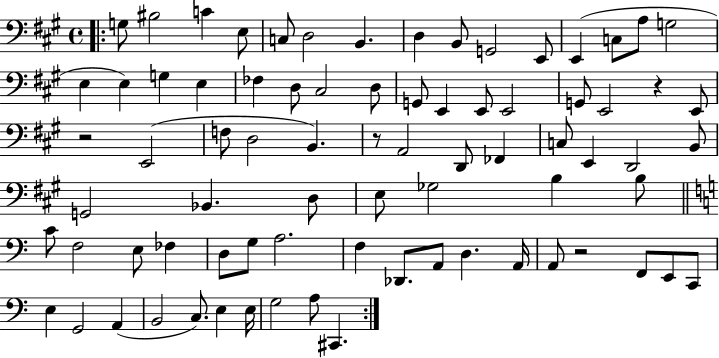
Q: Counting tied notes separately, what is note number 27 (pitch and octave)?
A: E2